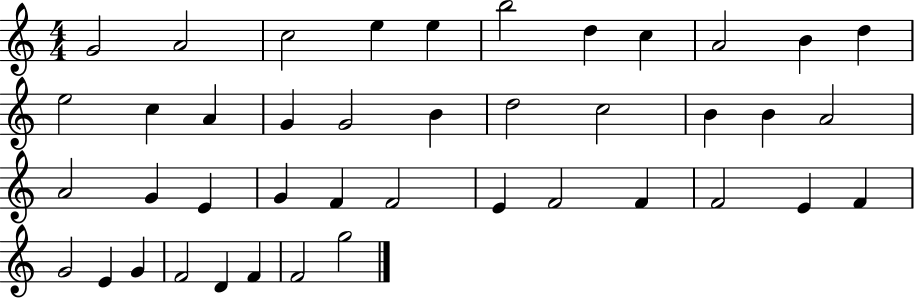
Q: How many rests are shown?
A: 0